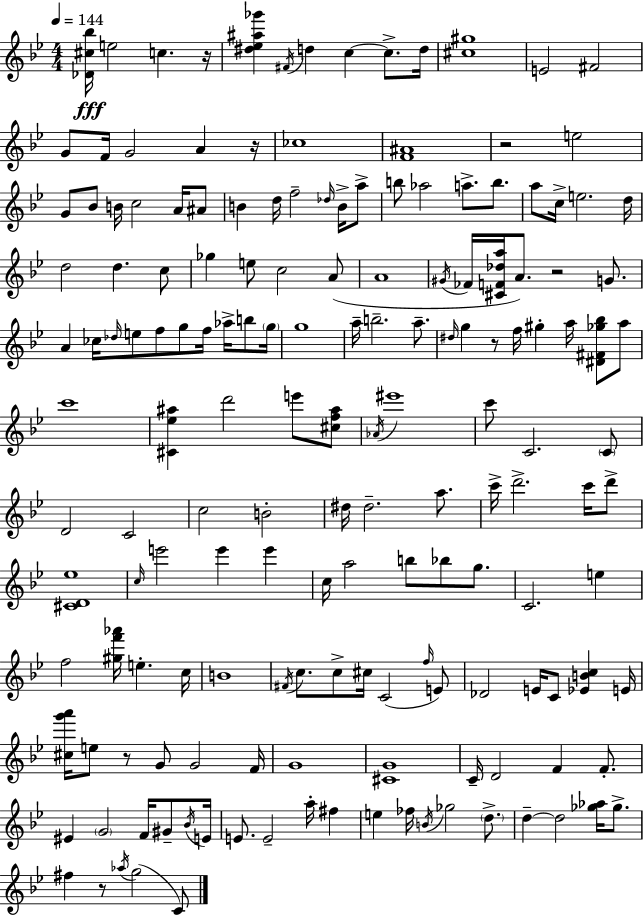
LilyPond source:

{
  \clef treble
  \numericTimeSignature
  \time 4/4
  \key bes \major
  \tempo 4 = 144
  <des' cis'' bes''>16\fff e''2 c''4. r16 | <dis'' ees'' ais'' ges'''>4 \acciaccatura { fis'16 } d''4 c''4~ c''8.-> d''16 | <cis'' gis''>1 | e'2 fis'2 | \break g'8 f'16 g'2 a'4 r16 | ces''1 | <f' ais'>1 | r2 e''2 | \break g'8 bes'8 b'16 c''2 a'16 ais'8 | b'4 d''16 f''2-- \grace { des''16 } b'16-> a''8-> | b''8 aes''2 a''8.-> b''8. | a''8 c''16-> e''2. d''16 | \break d''2 d''4. c''8 | ges''4 e''8 c''2 a'8( | a'1 | \acciaccatura { gis'16 } fes'16 <cis' f' des'' a''>16 a'8.) r2 g'8. | \break a'4 ces''16 \grace { des''16 } e''8 f''8 g''8 f''16 aes''16-> b''8 \parenthesize g''16 | g''1 | a''16-- b''2.-- a''8.-- | \grace { dis''16 } g''4 r8 f''16 gis''4-. a''16 <dis' fis' ges'' bes''>8 a''8 | \break c'''1 | <cis' ees'' ais''>4 d'''2 e'''8 <cis'' f'' ais''>8 | \acciaccatura { aes'16 } eis'''1 | c'''8 c'2. \parenthesize c'8 | \break d'2 c'2 | c''2 b'2-. | dis''16 dis''2.-- a''8. | c'''16-> d'''2.-> c'''16 d'''8-> | \break <cis' d' ees''>1 | \grace { c''16 } e'''2 e'''4 e'''4 | c''16 a''2 b''8 bes''8 g''8. | c'2. e''4 | \break f''2 <gis'' f''' aes'''>16 e''4.-. c''16 | b'1 | \acciaccatura { fis'16 } c''8. c''8-> cis''16 c'2( \grace { f''16 } e'8) | des'2 e'16 c'8 <ees' b' c''>4 e'16 | \break <cis'' g''' a'''>16 e''8 r8 g'8 g'2 f'16 | g'1 | <cis' g'>1 | c'16-- d'2 f'4 f'8.-. | \break eis'4 \parenthesize g'2 f'16 gis'8-- \acciaccatura { bes'16 } e'16 | e'8. e'2-- a''16-. fis''4 | e''4 fes''16 \acciaccatura { b'16 } ges''2 \parenthesize d''8.-> | d''4--~ d''2 <ges'' aes''>16 ges''8.-> | \break fis''4 r8 \acciaccatura { aes''16 }( g''2 c'8) | \bar "|."
}